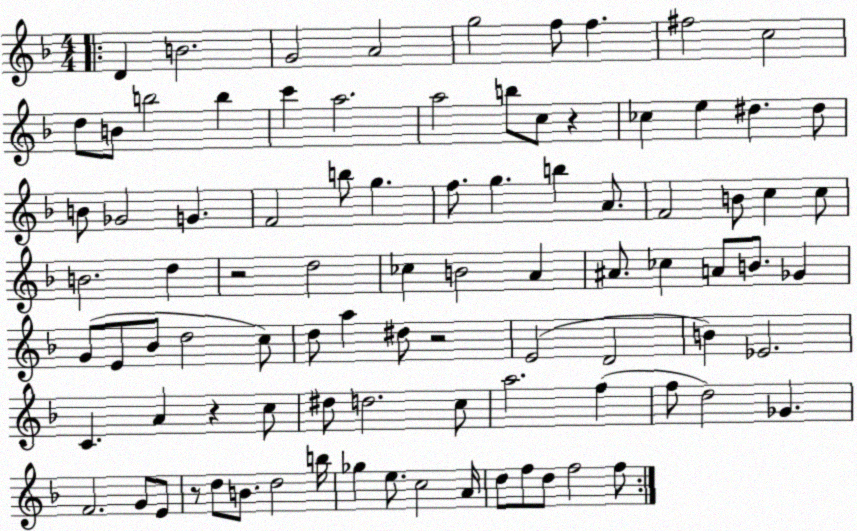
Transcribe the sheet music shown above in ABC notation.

X:1
T:
M:4/4
L:1/8
K:F
|: D2 =B6 | G4 A4 | g4 f f3 | ^f4 c4 |
d =B =b4 =b2 | c'2 a6 | a4 =b c z2 | _c2 e2 ^d3 ^d |
=B _G4 =G3 | F4 =b g3 | f3/2 g3 =b2 A3/2 | F4 =B c2 c |
=B6 d2 | z4 d4 | _c2 =B4 A2 | ^A3/2 _c2 =A =B3/2 _G2 |
(G E B d4 c) | d a2 ^d z4 | (E4 D4 | =B2) _E6 |
C3 A2 z2 c | ^d =d6 c | a6 (f2 | f d4) _G3 |
F6 G E | z d =B3/2 d4 =b/2 | _g2 e3/2 c4 A/2 | d f d f4 f :|